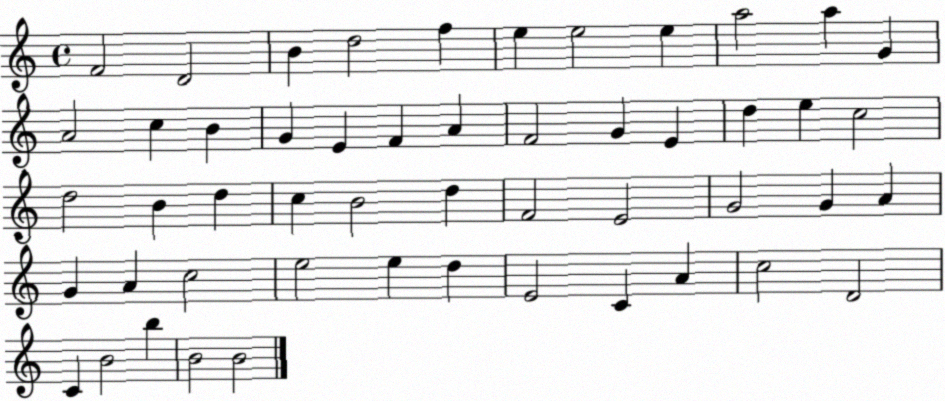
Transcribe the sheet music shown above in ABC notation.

X:1
T:
M:C
L:1/8
K:C
F4 D4 | B2 d4 f2 | e2 e4 e2 | a4 a2 G2 |
A4 c2 B2 | G2 E2 F2 A2 | F4 G2 E2 | d2 e2 c4 |
d4 B2 d2 | c2 B4 d2 | F4 E4 | G4 G2 A2 |
G2 A2 c4 | e4 e2 d2 | E4 C2 A2 | c4 D4 |
C2 B4 b2 | B4 B4 |]